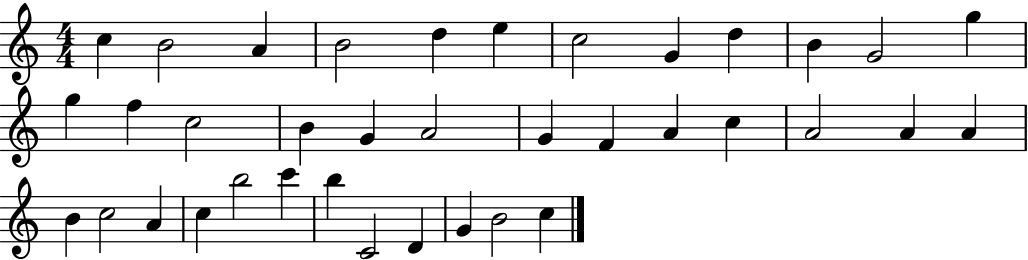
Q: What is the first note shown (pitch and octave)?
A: C5